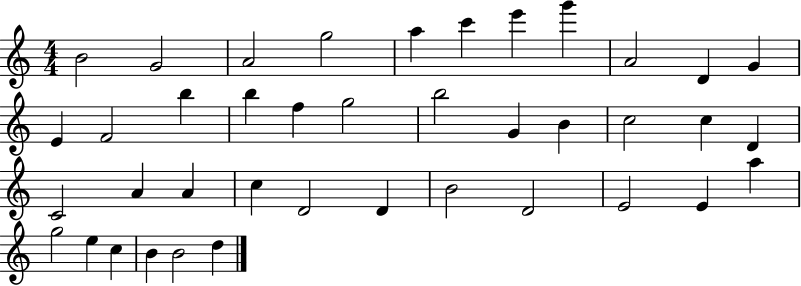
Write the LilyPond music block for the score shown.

{
  \clef treble
  \numericTimeSignature
  \time 4/4
  \key c \major
  b'2 g'2 | a'2 g''2 | a''4 c'''4 e'''4 g'''4 | a'2 d'4 g'4 | \break e'4 f'2 b''4 | b''4 f''4 g''2 | b''2 g'4 b'4 | c''2 c''4 d'4 | \break c'2 a'4 a'4 | c''4 d'2 d'4 | b'2 d'2 | e'2 e'4 a''4 | \break g''2 e''4 c''4 | b'4 b'2 d''4 | \bar "|."
}